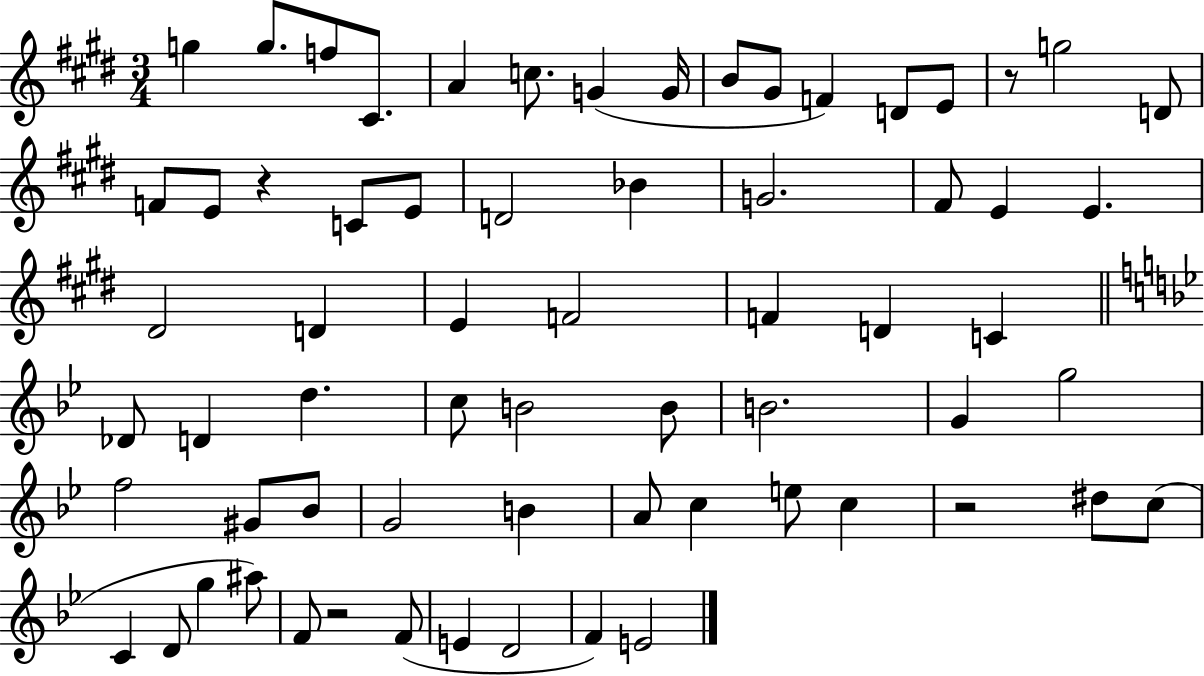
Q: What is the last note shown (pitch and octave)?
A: E4